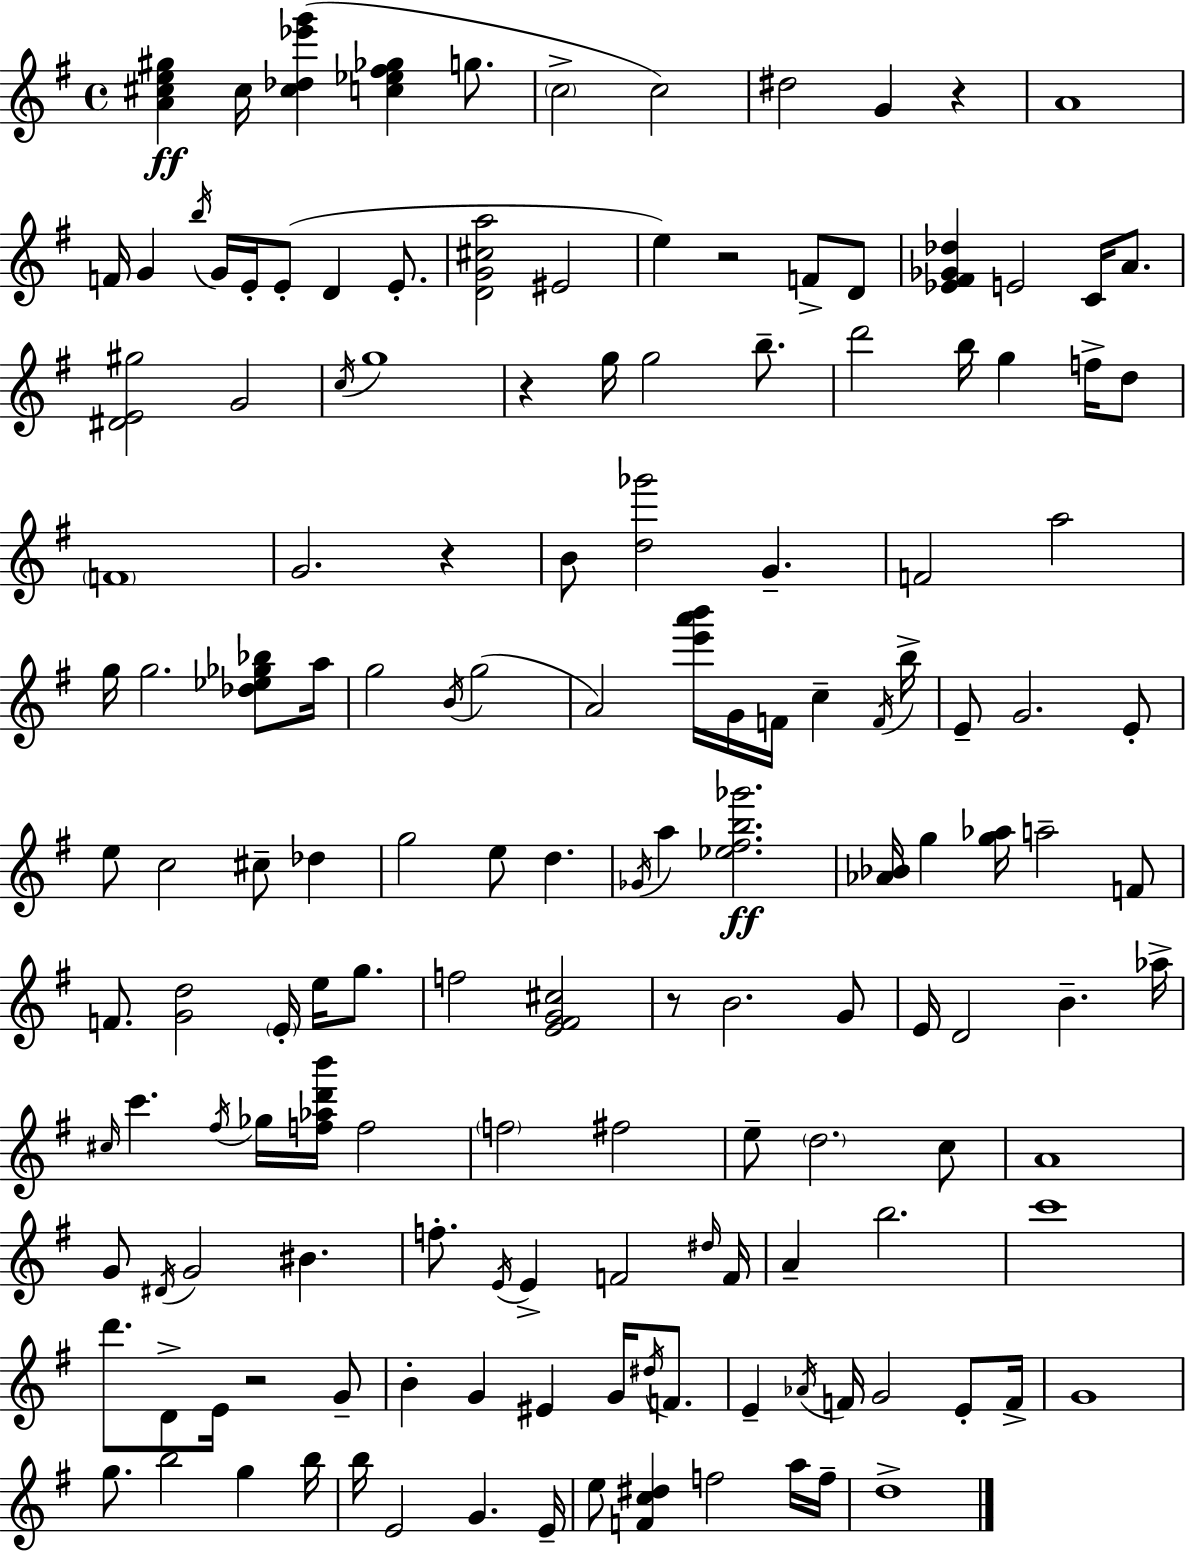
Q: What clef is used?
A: treble